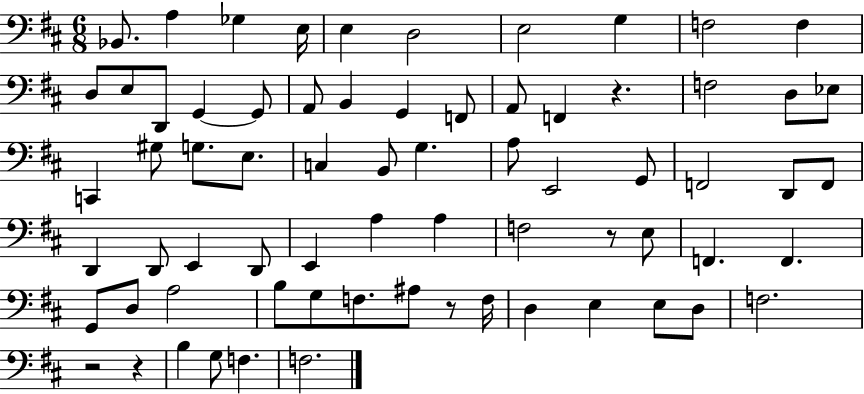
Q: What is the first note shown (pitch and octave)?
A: Bb2